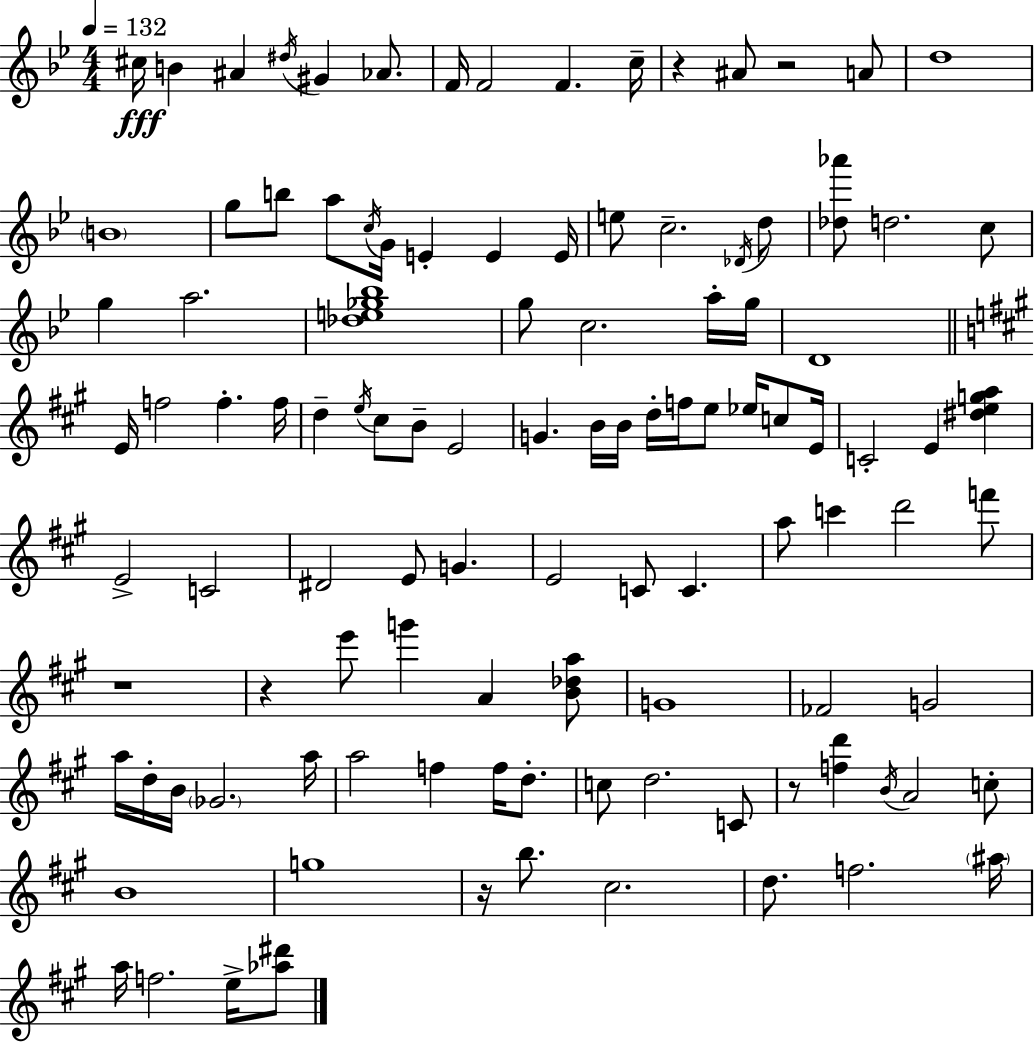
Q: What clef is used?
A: treble